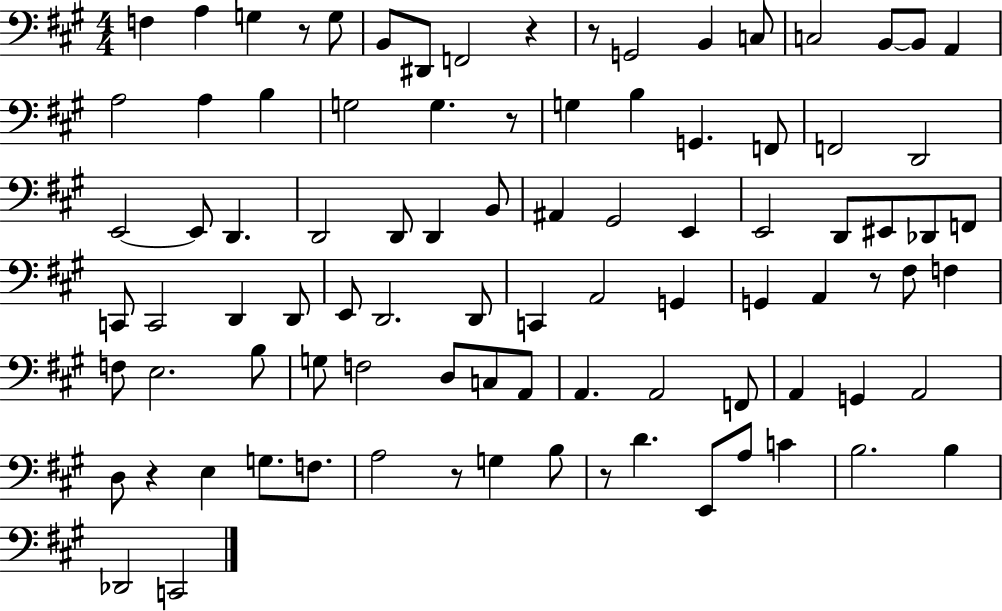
{
  \clef bass
  \numericTimeSignature
  \time 4/4
  \key a \major
  f4 a4 g4 r8 g8 | b,8 dis,8 f,2 r4 | r8 g,2 b,4 c8 | c2 b,8~ b,8 a,4 | \break a2 a4 b4 | g2 g4. r8 | g4 b4 g,4. f,8 | f,2 d,2 | \break e,2~ e,8 d,4. | d,2 d,8 d,4 b,8 | ais,4 gis,2 e,4 | e,2 d,8 eis,8 des,8 f,8 | \break c,8 c,2 d,4 d,8 | e,8 d,2. d,8 | c,4 a,2 g,4 | g,4 a,4 r8 fis8 f4 | \break f8 e2. b8 | g8 f2 d8 c8 a,8 | a,4. a,2 f,8 | a,4 g,4 a,2 | \break d8 r4 e4 g8. f8. | a2 r8 g4 b8 | r8 d'4. e,8 a8 c'4 | b2. b4 | \break des,2 c,2 | \bar "|."
}